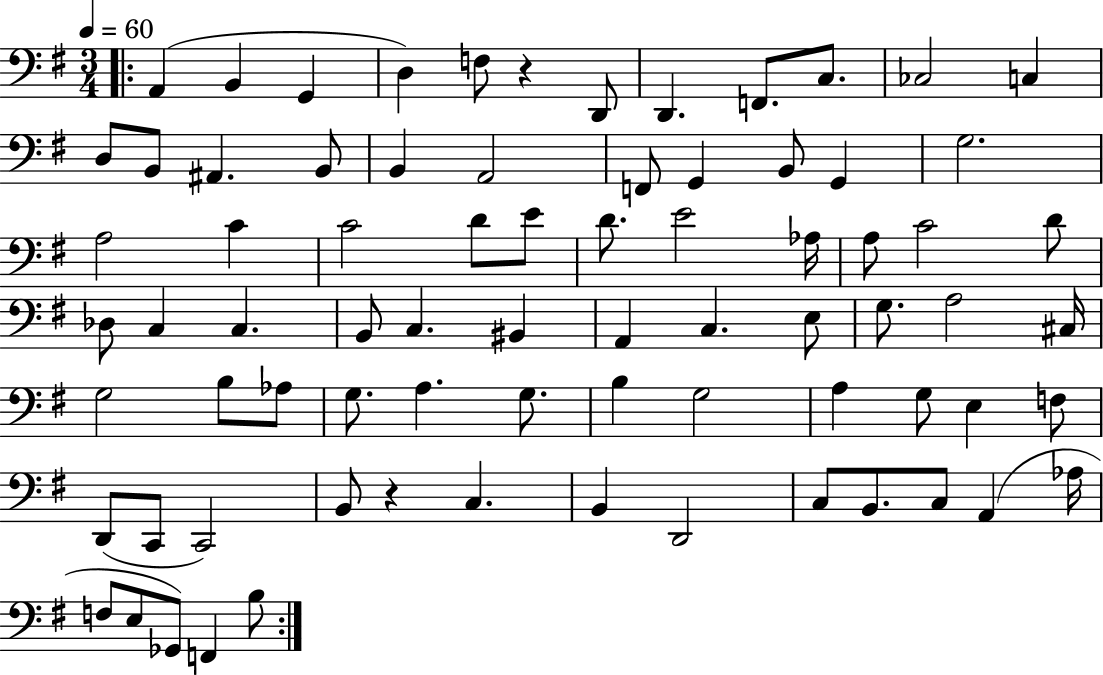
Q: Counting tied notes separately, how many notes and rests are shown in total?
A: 76